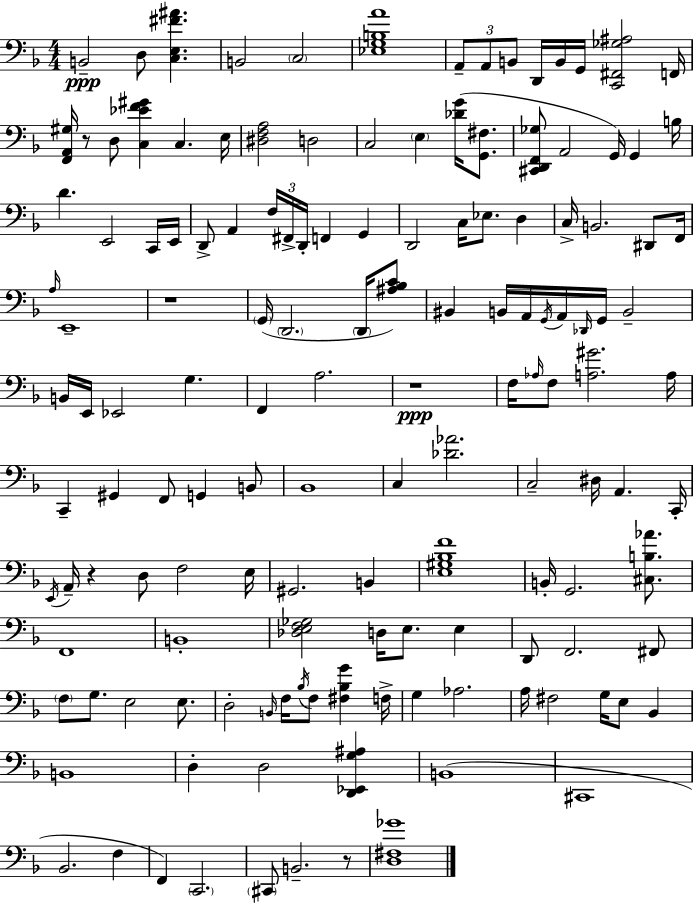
B2/h D3/e [C3,E3,F#4,A#4]/q. B2/h C3/h [Eb3,G3,B3,A4]/w 3(A2/e A2/e B2/e) D2/s B2/s G2/s [C2,F#2,Gb3,A#3]/h F2/s [F2,A2,G#3]/s R/e D3/e [C3,Eb4,F4,G#4]/q C3/q. E3/s [D#3,F3,A3]/h D3/h C3/h E3/q [Db4,G4]/s [G2,F#3]/e. [C#2,D2,F2,Gb3]/e A2/h G2/s G2/q B3/s D4/q. E2/h C2/s E2/s D2/e A2/q 3(F3/s F#2/s D2/s) F2/q G2/q D2/h C3/s Eb3/e. D3/q C3/s B2/h. D#2/e F2/s {A3/s} E2/w R/w G2/s D2/h. D2/s [A#3,Bb3,C4]/e B#2/q B2/s A2/s {G2/s} A2/s {Db2/s} G2/s B2/h B2/s E2/s Eb2/h G3/q. F2/q A3/h. R/w F3/s {Ab3/s} F3/e [A3,G#4]/h. A3/s C2/q G#2/q F2/e G2/q B2/e Bb2/w C3/q [Db4,Ab4]/h. C3/h D#3/s A2/q. C2/s {E2/s} A2/s R/q D3/e F3/h E3/s G#2/h. B2/q [E3,G#3,Bb3,F4]/w B2/s G2/h. [C#3,B3,Ab4]/e. F2/w B2/w [Db3,E3,F3,Gb3]/h D3/s E3/e. E3/q D2/e F2/h. F#2/e F3/e G3/e. E3/h E3/e. D3/h {B2/s} F3/s {Bb3/s} F3/e [F#3,Bb3,G4]/q F3/s G3/q Ab3/h. A3/s F#3/h G3/s E3/e Bb2/q B2/w D3/q D3/h [D2,Eb2,G3,A#3]/q B2/w C#2/w Bb2/h. F3/q F2/q C2/h. C#2/e B2/h. R/e [D3,F#3,Gb4]/w